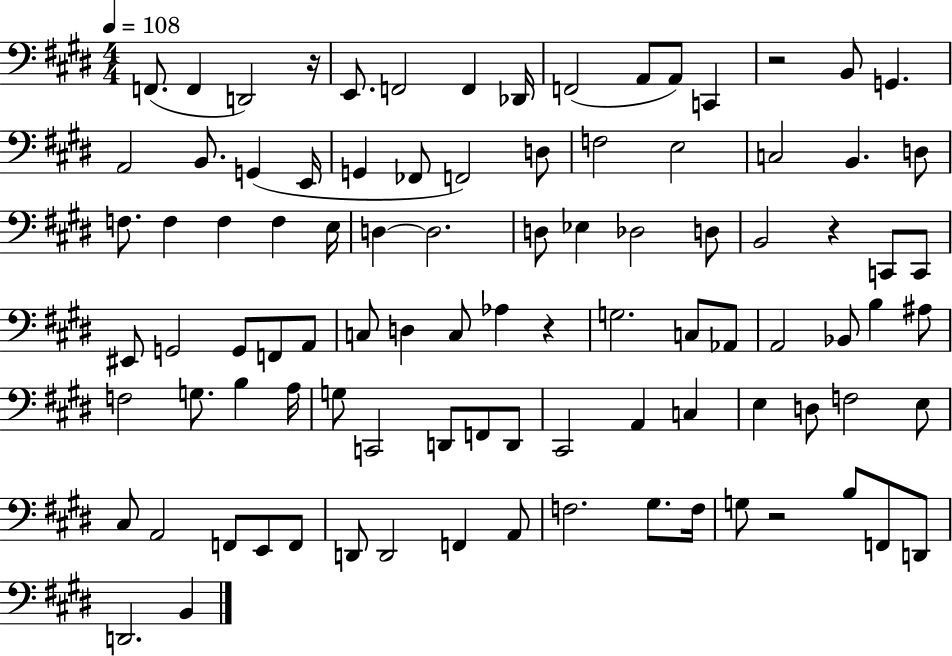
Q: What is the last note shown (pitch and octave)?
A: B2